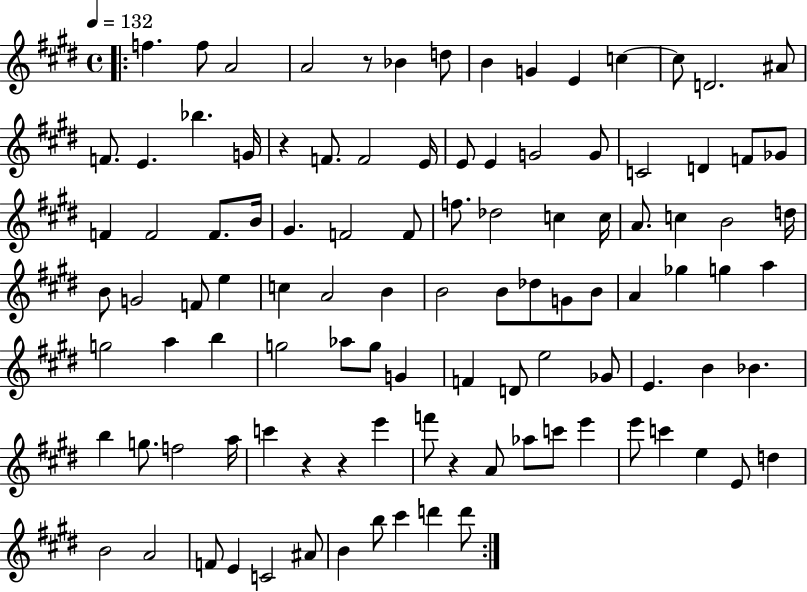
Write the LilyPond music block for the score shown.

{
  \clef treble
  \time 4/4
  \defaultTimeSignature
  \key e \major
  \tempo 4 = 132
  \repeat volta 2 { \bar ".|:" f''4. f''8 a'2 | a'2 r8 bes'4 d''8 | b'4 g'4 e'4 c''4~ | c''8 d'2. ais'8 | \break f'8. e'4. bes''4. g'16 | r4 f'8. f'2 e'16 | e'8 e'4 g'2 g'8 | c'2 d'4 f'8 ges'8 | \break f'4 f'2 f'8. b'16 | gis'4. f'2 f'8 | f''8. des''2 c''4 c''16 | a'8. c''4 b'2 d''16 | \break b'8 g'2 f'8 e''4 | c''4 a'2 b'4 | b'2 b'8 des''8 g'8 b'8 | a'4 ges''4 g''4 a''4 | \break g''2 a''4 b''4 | g''2 aes''8 g''8 g'4 | f'4 d'8 e''2 ges'8 | e'4. b'4 bes'4. | \break b''4 g''8. f''2 a''16 | c'''4 r4 r4 e'''4 | f'''8 r4 a'8 aes''8 c'''8 e'''4 | e'''8 c'''4 e''4 e'8 d''4 | \break b'2 a'2 | f'8 e'4 c'2 ais'8 | b'4 b''8 cis'''4 d'''4 d'''8 | }
}